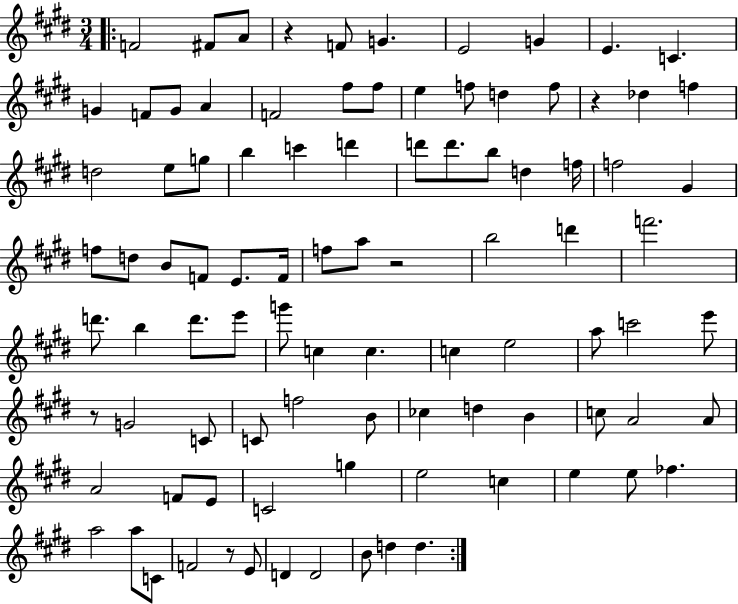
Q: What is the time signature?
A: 3/4